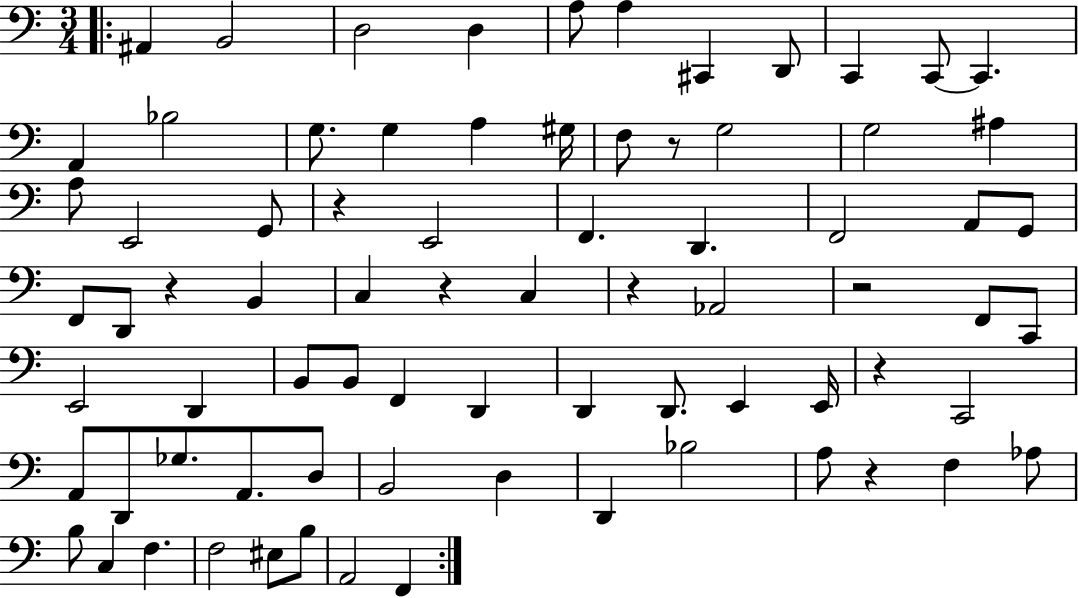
A#2/q B2/h D3/h D3/q A3/e A3/q C#2/q D2/e C2/q C2/e C2/q. A2/q Bb3/h G3/e. G3/q A3/q G#3/s F3/e R/e G3/h G3/h A#3/q A3/e E2/h G2/e R/q E2/h F2/q. D2/q. F2/h A2/e G2/e F2/e D2/e R/q B2/q C3/q R/q C3/q R/q Ab2/h R/h F2/e C2/e E2/h D2/q B2/e B2/e F2/q D2/q D2/q D2/e. E2/q E2/s R/q C2/h A2/e D2/e Gb3/e. A2/e. D3/e B2/h D3/q D2/q Bb3/h A3/e R/q F3/q Ab3/e B3/e C3/q F3/q. F3/h E#3/e B3/e A2/h F2/q